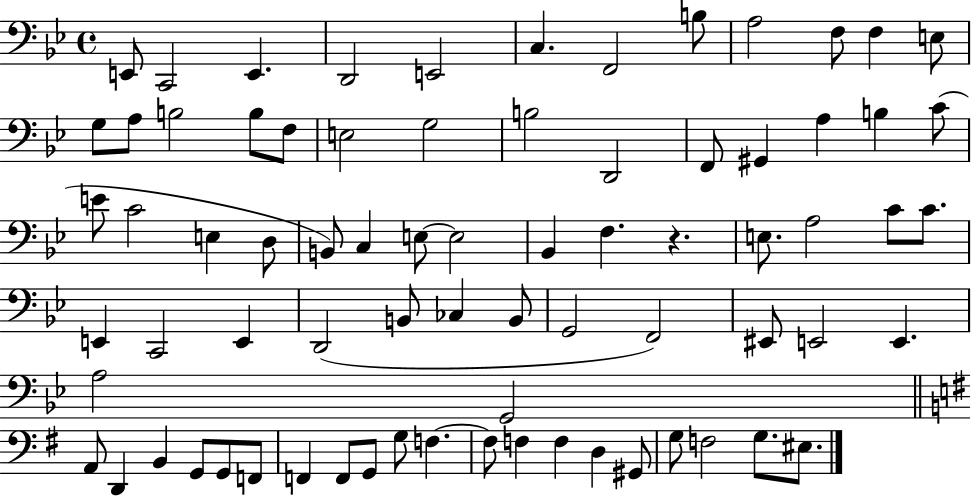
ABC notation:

X:1
T:
M:C
L:1/8
K:Bb clef=bass
=E,, C,,4 =E,,3 | D,,4 =E,,4 | C,3 F,,4 =B, | A,4 F, F,2 =E, |
G, A, =B,4 =B, F, | =E,4 G,4 | =B,4 D,,4 | F,, ^G,,2 A,2 =B,2 (C |
=E C4 =E,2 D, | =B,,) C,2 =E,- =E,4 | B,,2 F,3 z3 | =E,3/2 A,4 C C3/2 |
=E,,2 C,,4 =E,,2 | (D,,4 =B,, _C,2 =B,, | G,,4 F,,4) | ^E,, =E,,4 =E,,3 |
A,4 G,,4 ||
K:Em clef=bass
A,, D,,2 B,,2 G,, G,, =F,, | =F,,2 =F,, G,, G, =F,3- | =F, =F,2 =F,2 D,2 ^G,, | G, =F,4 G,3/2 ^E,3/2 |]